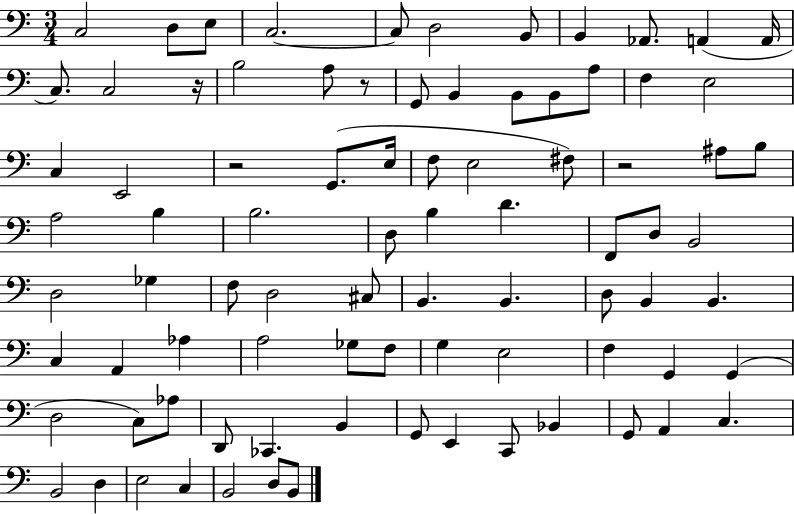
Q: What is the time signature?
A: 3/4